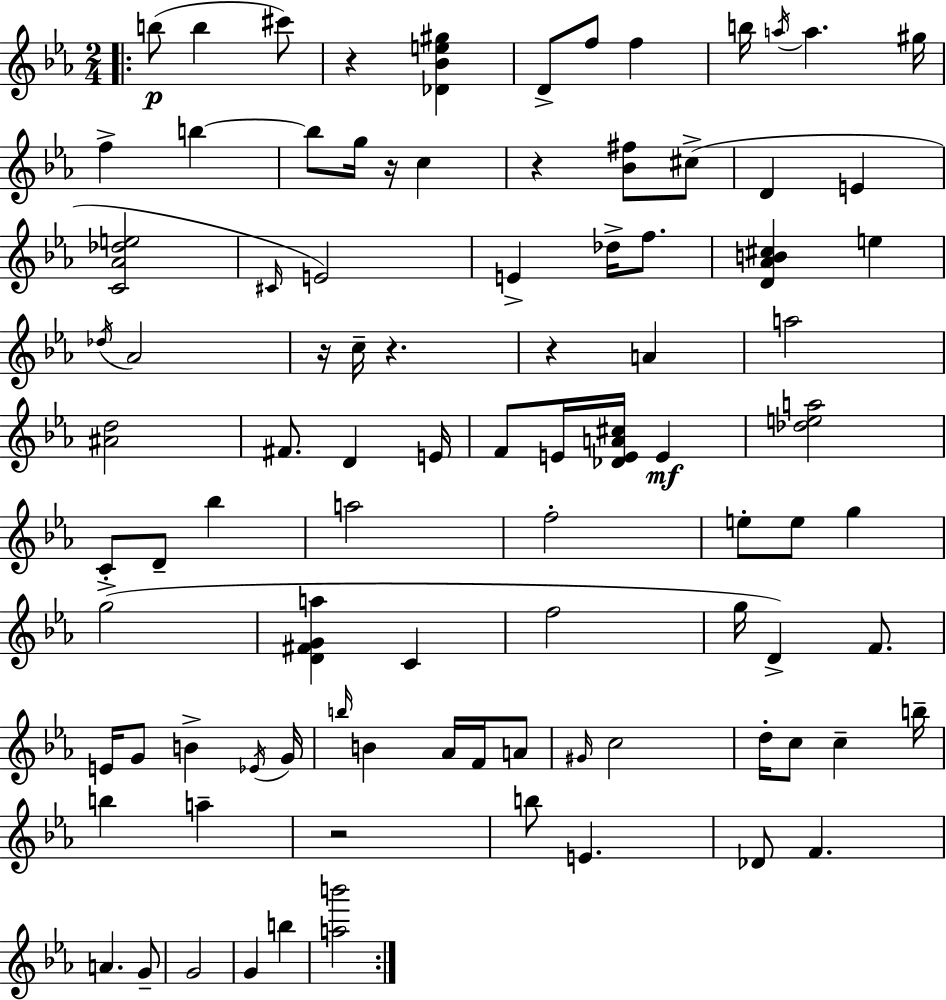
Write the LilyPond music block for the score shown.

{
  \clef treble
  \numericTimeSignature
  \time 2/4
  \key c \minor
  \repeat volta 2 { \bar ".|:" b''8(\p b''4 cis'''8) | r4 <des' bes' e'' gis''>4 | d'8-> f''8 f''4 | b''16 \acciaccatura { a''16 } a''4. gis''16 | \break f''4-> b''4~ | b''8 g''16 r16 c''4 | r4 <bes' fis''>8 cis''8->( | d'4 e'4 | \break <c' aes' des'' e''>2 | \grace { cis'16 }) e'2 | e'4-> des''16-> f''8. | <d' aes' b' cis''>4 e''4 | \break \acciaccatura { des''16 } aes'2 | r16 c''16-- r4. | r4 a'4 | a''2 | \break <ais' d''>2 | fis'8. d'4 e'16 | f'8 e'16 <des' e' a' cis''>16 e'4\mf | <des'' e'' a''>2 | \break c'8-. d'8-- bes''4 | a''2 | f''2-. | e''8-. e''8 g''4 | \break g''2->( | <d' fis' g' a''>4 c'4 | f''2 | g''16 d'4->) f'8. | \break e'16 g'8 b'4-> \acciaccatura { ees'16 } g'16 | \grace { b''16 } b'4 aes'16 f'16 a'8 | \grace { gis'16 } c''2 | d''16-. c''8 c''4-- b''16-- | \break b''4 a''4-- | r2 | b''8 e'4. | des'8 f'4. | \break a'4. g'8-- | g'2 | g'4 b''4 | <a'' b'''>2 | \break }
}